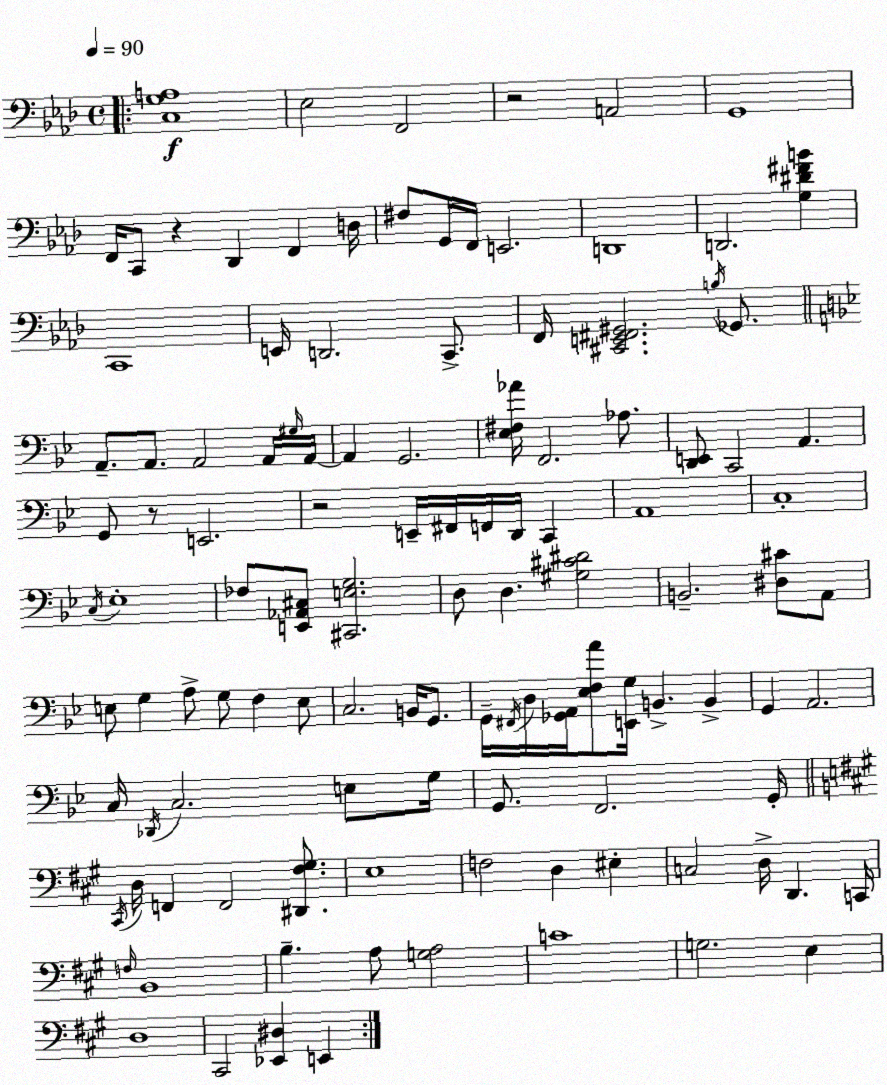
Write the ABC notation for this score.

X:1
T:
M:C
L:1/8
Q:1/4=90
K:Ab clef=bass
|: !f![C,G,=A,]8 | E,4 F,,4 | z4 =A,,4 | G,,8 |
F,,/2 C,, z2 D,,2 F,,2 =D,/2 | ^F, G,,/2 =F,,/2 =E,,6 | =D,,8 | =D,,6 [G,^D^F=B]2 |
C,,8 | =E,,/2 =D,,6 !accent!C,,3/2 | F,,/2 [^C,,=E,,^F,,^G,,]6 {/=B,/2} _G,,3/2 ||
K:Gm clef=bass
!tenuto!A,,3/2 A,,3/2 A,,4 A,,/2 {^G,/2} A,,/2- | A,,2 G,,6 | [E,^F,_A]/2 =F,,6 _A,3/2 | [D,,=E,,] C,,4 A,,3 |
G,, z =E,,6 | z4 !tenuto!=E,,/2 ^F,,/2 =F,,/2 D,,/2 C,,2 | A,,8 | .C,8 |
{/C,/2} .E,8 | _F, [=E,,_A,,^C,] [^C,,=E,G,]6 | D, D,3 [^G,^C^D]4 | !tenuto!=B,,6 [^D,^C] A,, |
=E, G,2 !accent!A, G, F,2 =E, | C,6 =B,,/2 G,,3/2 | !tenuto!G,,/2 {/^F,,/2} D,/2 [_G,,A,,]/2 [E,=F,A] [=E,,=G,]/2 !accent!=B,,3 !accent!=B,,2 | G,,2 A,,6 |
C,/2 {/_D,,/2} C,6 =E, G,/2 | G,,3/2 F,,6 .G,,/2 ||
K:A clef=bass
{/C,,/2} D,/2 =F,,2 =F,,4 [^D,,^F,G,]3/2 | E,8 | =F,4 D,2 .^E,2 | =C,4 !accent!D,/2 D,,3 =C,,/2 |
{=F,/2} B,,8 | !tenuto!B,3 A, [=G,A,]4 | =C8 | =G,6 E,2 |
D,8 | C,,4 [_E,,^D,]2 =E,,2 :|